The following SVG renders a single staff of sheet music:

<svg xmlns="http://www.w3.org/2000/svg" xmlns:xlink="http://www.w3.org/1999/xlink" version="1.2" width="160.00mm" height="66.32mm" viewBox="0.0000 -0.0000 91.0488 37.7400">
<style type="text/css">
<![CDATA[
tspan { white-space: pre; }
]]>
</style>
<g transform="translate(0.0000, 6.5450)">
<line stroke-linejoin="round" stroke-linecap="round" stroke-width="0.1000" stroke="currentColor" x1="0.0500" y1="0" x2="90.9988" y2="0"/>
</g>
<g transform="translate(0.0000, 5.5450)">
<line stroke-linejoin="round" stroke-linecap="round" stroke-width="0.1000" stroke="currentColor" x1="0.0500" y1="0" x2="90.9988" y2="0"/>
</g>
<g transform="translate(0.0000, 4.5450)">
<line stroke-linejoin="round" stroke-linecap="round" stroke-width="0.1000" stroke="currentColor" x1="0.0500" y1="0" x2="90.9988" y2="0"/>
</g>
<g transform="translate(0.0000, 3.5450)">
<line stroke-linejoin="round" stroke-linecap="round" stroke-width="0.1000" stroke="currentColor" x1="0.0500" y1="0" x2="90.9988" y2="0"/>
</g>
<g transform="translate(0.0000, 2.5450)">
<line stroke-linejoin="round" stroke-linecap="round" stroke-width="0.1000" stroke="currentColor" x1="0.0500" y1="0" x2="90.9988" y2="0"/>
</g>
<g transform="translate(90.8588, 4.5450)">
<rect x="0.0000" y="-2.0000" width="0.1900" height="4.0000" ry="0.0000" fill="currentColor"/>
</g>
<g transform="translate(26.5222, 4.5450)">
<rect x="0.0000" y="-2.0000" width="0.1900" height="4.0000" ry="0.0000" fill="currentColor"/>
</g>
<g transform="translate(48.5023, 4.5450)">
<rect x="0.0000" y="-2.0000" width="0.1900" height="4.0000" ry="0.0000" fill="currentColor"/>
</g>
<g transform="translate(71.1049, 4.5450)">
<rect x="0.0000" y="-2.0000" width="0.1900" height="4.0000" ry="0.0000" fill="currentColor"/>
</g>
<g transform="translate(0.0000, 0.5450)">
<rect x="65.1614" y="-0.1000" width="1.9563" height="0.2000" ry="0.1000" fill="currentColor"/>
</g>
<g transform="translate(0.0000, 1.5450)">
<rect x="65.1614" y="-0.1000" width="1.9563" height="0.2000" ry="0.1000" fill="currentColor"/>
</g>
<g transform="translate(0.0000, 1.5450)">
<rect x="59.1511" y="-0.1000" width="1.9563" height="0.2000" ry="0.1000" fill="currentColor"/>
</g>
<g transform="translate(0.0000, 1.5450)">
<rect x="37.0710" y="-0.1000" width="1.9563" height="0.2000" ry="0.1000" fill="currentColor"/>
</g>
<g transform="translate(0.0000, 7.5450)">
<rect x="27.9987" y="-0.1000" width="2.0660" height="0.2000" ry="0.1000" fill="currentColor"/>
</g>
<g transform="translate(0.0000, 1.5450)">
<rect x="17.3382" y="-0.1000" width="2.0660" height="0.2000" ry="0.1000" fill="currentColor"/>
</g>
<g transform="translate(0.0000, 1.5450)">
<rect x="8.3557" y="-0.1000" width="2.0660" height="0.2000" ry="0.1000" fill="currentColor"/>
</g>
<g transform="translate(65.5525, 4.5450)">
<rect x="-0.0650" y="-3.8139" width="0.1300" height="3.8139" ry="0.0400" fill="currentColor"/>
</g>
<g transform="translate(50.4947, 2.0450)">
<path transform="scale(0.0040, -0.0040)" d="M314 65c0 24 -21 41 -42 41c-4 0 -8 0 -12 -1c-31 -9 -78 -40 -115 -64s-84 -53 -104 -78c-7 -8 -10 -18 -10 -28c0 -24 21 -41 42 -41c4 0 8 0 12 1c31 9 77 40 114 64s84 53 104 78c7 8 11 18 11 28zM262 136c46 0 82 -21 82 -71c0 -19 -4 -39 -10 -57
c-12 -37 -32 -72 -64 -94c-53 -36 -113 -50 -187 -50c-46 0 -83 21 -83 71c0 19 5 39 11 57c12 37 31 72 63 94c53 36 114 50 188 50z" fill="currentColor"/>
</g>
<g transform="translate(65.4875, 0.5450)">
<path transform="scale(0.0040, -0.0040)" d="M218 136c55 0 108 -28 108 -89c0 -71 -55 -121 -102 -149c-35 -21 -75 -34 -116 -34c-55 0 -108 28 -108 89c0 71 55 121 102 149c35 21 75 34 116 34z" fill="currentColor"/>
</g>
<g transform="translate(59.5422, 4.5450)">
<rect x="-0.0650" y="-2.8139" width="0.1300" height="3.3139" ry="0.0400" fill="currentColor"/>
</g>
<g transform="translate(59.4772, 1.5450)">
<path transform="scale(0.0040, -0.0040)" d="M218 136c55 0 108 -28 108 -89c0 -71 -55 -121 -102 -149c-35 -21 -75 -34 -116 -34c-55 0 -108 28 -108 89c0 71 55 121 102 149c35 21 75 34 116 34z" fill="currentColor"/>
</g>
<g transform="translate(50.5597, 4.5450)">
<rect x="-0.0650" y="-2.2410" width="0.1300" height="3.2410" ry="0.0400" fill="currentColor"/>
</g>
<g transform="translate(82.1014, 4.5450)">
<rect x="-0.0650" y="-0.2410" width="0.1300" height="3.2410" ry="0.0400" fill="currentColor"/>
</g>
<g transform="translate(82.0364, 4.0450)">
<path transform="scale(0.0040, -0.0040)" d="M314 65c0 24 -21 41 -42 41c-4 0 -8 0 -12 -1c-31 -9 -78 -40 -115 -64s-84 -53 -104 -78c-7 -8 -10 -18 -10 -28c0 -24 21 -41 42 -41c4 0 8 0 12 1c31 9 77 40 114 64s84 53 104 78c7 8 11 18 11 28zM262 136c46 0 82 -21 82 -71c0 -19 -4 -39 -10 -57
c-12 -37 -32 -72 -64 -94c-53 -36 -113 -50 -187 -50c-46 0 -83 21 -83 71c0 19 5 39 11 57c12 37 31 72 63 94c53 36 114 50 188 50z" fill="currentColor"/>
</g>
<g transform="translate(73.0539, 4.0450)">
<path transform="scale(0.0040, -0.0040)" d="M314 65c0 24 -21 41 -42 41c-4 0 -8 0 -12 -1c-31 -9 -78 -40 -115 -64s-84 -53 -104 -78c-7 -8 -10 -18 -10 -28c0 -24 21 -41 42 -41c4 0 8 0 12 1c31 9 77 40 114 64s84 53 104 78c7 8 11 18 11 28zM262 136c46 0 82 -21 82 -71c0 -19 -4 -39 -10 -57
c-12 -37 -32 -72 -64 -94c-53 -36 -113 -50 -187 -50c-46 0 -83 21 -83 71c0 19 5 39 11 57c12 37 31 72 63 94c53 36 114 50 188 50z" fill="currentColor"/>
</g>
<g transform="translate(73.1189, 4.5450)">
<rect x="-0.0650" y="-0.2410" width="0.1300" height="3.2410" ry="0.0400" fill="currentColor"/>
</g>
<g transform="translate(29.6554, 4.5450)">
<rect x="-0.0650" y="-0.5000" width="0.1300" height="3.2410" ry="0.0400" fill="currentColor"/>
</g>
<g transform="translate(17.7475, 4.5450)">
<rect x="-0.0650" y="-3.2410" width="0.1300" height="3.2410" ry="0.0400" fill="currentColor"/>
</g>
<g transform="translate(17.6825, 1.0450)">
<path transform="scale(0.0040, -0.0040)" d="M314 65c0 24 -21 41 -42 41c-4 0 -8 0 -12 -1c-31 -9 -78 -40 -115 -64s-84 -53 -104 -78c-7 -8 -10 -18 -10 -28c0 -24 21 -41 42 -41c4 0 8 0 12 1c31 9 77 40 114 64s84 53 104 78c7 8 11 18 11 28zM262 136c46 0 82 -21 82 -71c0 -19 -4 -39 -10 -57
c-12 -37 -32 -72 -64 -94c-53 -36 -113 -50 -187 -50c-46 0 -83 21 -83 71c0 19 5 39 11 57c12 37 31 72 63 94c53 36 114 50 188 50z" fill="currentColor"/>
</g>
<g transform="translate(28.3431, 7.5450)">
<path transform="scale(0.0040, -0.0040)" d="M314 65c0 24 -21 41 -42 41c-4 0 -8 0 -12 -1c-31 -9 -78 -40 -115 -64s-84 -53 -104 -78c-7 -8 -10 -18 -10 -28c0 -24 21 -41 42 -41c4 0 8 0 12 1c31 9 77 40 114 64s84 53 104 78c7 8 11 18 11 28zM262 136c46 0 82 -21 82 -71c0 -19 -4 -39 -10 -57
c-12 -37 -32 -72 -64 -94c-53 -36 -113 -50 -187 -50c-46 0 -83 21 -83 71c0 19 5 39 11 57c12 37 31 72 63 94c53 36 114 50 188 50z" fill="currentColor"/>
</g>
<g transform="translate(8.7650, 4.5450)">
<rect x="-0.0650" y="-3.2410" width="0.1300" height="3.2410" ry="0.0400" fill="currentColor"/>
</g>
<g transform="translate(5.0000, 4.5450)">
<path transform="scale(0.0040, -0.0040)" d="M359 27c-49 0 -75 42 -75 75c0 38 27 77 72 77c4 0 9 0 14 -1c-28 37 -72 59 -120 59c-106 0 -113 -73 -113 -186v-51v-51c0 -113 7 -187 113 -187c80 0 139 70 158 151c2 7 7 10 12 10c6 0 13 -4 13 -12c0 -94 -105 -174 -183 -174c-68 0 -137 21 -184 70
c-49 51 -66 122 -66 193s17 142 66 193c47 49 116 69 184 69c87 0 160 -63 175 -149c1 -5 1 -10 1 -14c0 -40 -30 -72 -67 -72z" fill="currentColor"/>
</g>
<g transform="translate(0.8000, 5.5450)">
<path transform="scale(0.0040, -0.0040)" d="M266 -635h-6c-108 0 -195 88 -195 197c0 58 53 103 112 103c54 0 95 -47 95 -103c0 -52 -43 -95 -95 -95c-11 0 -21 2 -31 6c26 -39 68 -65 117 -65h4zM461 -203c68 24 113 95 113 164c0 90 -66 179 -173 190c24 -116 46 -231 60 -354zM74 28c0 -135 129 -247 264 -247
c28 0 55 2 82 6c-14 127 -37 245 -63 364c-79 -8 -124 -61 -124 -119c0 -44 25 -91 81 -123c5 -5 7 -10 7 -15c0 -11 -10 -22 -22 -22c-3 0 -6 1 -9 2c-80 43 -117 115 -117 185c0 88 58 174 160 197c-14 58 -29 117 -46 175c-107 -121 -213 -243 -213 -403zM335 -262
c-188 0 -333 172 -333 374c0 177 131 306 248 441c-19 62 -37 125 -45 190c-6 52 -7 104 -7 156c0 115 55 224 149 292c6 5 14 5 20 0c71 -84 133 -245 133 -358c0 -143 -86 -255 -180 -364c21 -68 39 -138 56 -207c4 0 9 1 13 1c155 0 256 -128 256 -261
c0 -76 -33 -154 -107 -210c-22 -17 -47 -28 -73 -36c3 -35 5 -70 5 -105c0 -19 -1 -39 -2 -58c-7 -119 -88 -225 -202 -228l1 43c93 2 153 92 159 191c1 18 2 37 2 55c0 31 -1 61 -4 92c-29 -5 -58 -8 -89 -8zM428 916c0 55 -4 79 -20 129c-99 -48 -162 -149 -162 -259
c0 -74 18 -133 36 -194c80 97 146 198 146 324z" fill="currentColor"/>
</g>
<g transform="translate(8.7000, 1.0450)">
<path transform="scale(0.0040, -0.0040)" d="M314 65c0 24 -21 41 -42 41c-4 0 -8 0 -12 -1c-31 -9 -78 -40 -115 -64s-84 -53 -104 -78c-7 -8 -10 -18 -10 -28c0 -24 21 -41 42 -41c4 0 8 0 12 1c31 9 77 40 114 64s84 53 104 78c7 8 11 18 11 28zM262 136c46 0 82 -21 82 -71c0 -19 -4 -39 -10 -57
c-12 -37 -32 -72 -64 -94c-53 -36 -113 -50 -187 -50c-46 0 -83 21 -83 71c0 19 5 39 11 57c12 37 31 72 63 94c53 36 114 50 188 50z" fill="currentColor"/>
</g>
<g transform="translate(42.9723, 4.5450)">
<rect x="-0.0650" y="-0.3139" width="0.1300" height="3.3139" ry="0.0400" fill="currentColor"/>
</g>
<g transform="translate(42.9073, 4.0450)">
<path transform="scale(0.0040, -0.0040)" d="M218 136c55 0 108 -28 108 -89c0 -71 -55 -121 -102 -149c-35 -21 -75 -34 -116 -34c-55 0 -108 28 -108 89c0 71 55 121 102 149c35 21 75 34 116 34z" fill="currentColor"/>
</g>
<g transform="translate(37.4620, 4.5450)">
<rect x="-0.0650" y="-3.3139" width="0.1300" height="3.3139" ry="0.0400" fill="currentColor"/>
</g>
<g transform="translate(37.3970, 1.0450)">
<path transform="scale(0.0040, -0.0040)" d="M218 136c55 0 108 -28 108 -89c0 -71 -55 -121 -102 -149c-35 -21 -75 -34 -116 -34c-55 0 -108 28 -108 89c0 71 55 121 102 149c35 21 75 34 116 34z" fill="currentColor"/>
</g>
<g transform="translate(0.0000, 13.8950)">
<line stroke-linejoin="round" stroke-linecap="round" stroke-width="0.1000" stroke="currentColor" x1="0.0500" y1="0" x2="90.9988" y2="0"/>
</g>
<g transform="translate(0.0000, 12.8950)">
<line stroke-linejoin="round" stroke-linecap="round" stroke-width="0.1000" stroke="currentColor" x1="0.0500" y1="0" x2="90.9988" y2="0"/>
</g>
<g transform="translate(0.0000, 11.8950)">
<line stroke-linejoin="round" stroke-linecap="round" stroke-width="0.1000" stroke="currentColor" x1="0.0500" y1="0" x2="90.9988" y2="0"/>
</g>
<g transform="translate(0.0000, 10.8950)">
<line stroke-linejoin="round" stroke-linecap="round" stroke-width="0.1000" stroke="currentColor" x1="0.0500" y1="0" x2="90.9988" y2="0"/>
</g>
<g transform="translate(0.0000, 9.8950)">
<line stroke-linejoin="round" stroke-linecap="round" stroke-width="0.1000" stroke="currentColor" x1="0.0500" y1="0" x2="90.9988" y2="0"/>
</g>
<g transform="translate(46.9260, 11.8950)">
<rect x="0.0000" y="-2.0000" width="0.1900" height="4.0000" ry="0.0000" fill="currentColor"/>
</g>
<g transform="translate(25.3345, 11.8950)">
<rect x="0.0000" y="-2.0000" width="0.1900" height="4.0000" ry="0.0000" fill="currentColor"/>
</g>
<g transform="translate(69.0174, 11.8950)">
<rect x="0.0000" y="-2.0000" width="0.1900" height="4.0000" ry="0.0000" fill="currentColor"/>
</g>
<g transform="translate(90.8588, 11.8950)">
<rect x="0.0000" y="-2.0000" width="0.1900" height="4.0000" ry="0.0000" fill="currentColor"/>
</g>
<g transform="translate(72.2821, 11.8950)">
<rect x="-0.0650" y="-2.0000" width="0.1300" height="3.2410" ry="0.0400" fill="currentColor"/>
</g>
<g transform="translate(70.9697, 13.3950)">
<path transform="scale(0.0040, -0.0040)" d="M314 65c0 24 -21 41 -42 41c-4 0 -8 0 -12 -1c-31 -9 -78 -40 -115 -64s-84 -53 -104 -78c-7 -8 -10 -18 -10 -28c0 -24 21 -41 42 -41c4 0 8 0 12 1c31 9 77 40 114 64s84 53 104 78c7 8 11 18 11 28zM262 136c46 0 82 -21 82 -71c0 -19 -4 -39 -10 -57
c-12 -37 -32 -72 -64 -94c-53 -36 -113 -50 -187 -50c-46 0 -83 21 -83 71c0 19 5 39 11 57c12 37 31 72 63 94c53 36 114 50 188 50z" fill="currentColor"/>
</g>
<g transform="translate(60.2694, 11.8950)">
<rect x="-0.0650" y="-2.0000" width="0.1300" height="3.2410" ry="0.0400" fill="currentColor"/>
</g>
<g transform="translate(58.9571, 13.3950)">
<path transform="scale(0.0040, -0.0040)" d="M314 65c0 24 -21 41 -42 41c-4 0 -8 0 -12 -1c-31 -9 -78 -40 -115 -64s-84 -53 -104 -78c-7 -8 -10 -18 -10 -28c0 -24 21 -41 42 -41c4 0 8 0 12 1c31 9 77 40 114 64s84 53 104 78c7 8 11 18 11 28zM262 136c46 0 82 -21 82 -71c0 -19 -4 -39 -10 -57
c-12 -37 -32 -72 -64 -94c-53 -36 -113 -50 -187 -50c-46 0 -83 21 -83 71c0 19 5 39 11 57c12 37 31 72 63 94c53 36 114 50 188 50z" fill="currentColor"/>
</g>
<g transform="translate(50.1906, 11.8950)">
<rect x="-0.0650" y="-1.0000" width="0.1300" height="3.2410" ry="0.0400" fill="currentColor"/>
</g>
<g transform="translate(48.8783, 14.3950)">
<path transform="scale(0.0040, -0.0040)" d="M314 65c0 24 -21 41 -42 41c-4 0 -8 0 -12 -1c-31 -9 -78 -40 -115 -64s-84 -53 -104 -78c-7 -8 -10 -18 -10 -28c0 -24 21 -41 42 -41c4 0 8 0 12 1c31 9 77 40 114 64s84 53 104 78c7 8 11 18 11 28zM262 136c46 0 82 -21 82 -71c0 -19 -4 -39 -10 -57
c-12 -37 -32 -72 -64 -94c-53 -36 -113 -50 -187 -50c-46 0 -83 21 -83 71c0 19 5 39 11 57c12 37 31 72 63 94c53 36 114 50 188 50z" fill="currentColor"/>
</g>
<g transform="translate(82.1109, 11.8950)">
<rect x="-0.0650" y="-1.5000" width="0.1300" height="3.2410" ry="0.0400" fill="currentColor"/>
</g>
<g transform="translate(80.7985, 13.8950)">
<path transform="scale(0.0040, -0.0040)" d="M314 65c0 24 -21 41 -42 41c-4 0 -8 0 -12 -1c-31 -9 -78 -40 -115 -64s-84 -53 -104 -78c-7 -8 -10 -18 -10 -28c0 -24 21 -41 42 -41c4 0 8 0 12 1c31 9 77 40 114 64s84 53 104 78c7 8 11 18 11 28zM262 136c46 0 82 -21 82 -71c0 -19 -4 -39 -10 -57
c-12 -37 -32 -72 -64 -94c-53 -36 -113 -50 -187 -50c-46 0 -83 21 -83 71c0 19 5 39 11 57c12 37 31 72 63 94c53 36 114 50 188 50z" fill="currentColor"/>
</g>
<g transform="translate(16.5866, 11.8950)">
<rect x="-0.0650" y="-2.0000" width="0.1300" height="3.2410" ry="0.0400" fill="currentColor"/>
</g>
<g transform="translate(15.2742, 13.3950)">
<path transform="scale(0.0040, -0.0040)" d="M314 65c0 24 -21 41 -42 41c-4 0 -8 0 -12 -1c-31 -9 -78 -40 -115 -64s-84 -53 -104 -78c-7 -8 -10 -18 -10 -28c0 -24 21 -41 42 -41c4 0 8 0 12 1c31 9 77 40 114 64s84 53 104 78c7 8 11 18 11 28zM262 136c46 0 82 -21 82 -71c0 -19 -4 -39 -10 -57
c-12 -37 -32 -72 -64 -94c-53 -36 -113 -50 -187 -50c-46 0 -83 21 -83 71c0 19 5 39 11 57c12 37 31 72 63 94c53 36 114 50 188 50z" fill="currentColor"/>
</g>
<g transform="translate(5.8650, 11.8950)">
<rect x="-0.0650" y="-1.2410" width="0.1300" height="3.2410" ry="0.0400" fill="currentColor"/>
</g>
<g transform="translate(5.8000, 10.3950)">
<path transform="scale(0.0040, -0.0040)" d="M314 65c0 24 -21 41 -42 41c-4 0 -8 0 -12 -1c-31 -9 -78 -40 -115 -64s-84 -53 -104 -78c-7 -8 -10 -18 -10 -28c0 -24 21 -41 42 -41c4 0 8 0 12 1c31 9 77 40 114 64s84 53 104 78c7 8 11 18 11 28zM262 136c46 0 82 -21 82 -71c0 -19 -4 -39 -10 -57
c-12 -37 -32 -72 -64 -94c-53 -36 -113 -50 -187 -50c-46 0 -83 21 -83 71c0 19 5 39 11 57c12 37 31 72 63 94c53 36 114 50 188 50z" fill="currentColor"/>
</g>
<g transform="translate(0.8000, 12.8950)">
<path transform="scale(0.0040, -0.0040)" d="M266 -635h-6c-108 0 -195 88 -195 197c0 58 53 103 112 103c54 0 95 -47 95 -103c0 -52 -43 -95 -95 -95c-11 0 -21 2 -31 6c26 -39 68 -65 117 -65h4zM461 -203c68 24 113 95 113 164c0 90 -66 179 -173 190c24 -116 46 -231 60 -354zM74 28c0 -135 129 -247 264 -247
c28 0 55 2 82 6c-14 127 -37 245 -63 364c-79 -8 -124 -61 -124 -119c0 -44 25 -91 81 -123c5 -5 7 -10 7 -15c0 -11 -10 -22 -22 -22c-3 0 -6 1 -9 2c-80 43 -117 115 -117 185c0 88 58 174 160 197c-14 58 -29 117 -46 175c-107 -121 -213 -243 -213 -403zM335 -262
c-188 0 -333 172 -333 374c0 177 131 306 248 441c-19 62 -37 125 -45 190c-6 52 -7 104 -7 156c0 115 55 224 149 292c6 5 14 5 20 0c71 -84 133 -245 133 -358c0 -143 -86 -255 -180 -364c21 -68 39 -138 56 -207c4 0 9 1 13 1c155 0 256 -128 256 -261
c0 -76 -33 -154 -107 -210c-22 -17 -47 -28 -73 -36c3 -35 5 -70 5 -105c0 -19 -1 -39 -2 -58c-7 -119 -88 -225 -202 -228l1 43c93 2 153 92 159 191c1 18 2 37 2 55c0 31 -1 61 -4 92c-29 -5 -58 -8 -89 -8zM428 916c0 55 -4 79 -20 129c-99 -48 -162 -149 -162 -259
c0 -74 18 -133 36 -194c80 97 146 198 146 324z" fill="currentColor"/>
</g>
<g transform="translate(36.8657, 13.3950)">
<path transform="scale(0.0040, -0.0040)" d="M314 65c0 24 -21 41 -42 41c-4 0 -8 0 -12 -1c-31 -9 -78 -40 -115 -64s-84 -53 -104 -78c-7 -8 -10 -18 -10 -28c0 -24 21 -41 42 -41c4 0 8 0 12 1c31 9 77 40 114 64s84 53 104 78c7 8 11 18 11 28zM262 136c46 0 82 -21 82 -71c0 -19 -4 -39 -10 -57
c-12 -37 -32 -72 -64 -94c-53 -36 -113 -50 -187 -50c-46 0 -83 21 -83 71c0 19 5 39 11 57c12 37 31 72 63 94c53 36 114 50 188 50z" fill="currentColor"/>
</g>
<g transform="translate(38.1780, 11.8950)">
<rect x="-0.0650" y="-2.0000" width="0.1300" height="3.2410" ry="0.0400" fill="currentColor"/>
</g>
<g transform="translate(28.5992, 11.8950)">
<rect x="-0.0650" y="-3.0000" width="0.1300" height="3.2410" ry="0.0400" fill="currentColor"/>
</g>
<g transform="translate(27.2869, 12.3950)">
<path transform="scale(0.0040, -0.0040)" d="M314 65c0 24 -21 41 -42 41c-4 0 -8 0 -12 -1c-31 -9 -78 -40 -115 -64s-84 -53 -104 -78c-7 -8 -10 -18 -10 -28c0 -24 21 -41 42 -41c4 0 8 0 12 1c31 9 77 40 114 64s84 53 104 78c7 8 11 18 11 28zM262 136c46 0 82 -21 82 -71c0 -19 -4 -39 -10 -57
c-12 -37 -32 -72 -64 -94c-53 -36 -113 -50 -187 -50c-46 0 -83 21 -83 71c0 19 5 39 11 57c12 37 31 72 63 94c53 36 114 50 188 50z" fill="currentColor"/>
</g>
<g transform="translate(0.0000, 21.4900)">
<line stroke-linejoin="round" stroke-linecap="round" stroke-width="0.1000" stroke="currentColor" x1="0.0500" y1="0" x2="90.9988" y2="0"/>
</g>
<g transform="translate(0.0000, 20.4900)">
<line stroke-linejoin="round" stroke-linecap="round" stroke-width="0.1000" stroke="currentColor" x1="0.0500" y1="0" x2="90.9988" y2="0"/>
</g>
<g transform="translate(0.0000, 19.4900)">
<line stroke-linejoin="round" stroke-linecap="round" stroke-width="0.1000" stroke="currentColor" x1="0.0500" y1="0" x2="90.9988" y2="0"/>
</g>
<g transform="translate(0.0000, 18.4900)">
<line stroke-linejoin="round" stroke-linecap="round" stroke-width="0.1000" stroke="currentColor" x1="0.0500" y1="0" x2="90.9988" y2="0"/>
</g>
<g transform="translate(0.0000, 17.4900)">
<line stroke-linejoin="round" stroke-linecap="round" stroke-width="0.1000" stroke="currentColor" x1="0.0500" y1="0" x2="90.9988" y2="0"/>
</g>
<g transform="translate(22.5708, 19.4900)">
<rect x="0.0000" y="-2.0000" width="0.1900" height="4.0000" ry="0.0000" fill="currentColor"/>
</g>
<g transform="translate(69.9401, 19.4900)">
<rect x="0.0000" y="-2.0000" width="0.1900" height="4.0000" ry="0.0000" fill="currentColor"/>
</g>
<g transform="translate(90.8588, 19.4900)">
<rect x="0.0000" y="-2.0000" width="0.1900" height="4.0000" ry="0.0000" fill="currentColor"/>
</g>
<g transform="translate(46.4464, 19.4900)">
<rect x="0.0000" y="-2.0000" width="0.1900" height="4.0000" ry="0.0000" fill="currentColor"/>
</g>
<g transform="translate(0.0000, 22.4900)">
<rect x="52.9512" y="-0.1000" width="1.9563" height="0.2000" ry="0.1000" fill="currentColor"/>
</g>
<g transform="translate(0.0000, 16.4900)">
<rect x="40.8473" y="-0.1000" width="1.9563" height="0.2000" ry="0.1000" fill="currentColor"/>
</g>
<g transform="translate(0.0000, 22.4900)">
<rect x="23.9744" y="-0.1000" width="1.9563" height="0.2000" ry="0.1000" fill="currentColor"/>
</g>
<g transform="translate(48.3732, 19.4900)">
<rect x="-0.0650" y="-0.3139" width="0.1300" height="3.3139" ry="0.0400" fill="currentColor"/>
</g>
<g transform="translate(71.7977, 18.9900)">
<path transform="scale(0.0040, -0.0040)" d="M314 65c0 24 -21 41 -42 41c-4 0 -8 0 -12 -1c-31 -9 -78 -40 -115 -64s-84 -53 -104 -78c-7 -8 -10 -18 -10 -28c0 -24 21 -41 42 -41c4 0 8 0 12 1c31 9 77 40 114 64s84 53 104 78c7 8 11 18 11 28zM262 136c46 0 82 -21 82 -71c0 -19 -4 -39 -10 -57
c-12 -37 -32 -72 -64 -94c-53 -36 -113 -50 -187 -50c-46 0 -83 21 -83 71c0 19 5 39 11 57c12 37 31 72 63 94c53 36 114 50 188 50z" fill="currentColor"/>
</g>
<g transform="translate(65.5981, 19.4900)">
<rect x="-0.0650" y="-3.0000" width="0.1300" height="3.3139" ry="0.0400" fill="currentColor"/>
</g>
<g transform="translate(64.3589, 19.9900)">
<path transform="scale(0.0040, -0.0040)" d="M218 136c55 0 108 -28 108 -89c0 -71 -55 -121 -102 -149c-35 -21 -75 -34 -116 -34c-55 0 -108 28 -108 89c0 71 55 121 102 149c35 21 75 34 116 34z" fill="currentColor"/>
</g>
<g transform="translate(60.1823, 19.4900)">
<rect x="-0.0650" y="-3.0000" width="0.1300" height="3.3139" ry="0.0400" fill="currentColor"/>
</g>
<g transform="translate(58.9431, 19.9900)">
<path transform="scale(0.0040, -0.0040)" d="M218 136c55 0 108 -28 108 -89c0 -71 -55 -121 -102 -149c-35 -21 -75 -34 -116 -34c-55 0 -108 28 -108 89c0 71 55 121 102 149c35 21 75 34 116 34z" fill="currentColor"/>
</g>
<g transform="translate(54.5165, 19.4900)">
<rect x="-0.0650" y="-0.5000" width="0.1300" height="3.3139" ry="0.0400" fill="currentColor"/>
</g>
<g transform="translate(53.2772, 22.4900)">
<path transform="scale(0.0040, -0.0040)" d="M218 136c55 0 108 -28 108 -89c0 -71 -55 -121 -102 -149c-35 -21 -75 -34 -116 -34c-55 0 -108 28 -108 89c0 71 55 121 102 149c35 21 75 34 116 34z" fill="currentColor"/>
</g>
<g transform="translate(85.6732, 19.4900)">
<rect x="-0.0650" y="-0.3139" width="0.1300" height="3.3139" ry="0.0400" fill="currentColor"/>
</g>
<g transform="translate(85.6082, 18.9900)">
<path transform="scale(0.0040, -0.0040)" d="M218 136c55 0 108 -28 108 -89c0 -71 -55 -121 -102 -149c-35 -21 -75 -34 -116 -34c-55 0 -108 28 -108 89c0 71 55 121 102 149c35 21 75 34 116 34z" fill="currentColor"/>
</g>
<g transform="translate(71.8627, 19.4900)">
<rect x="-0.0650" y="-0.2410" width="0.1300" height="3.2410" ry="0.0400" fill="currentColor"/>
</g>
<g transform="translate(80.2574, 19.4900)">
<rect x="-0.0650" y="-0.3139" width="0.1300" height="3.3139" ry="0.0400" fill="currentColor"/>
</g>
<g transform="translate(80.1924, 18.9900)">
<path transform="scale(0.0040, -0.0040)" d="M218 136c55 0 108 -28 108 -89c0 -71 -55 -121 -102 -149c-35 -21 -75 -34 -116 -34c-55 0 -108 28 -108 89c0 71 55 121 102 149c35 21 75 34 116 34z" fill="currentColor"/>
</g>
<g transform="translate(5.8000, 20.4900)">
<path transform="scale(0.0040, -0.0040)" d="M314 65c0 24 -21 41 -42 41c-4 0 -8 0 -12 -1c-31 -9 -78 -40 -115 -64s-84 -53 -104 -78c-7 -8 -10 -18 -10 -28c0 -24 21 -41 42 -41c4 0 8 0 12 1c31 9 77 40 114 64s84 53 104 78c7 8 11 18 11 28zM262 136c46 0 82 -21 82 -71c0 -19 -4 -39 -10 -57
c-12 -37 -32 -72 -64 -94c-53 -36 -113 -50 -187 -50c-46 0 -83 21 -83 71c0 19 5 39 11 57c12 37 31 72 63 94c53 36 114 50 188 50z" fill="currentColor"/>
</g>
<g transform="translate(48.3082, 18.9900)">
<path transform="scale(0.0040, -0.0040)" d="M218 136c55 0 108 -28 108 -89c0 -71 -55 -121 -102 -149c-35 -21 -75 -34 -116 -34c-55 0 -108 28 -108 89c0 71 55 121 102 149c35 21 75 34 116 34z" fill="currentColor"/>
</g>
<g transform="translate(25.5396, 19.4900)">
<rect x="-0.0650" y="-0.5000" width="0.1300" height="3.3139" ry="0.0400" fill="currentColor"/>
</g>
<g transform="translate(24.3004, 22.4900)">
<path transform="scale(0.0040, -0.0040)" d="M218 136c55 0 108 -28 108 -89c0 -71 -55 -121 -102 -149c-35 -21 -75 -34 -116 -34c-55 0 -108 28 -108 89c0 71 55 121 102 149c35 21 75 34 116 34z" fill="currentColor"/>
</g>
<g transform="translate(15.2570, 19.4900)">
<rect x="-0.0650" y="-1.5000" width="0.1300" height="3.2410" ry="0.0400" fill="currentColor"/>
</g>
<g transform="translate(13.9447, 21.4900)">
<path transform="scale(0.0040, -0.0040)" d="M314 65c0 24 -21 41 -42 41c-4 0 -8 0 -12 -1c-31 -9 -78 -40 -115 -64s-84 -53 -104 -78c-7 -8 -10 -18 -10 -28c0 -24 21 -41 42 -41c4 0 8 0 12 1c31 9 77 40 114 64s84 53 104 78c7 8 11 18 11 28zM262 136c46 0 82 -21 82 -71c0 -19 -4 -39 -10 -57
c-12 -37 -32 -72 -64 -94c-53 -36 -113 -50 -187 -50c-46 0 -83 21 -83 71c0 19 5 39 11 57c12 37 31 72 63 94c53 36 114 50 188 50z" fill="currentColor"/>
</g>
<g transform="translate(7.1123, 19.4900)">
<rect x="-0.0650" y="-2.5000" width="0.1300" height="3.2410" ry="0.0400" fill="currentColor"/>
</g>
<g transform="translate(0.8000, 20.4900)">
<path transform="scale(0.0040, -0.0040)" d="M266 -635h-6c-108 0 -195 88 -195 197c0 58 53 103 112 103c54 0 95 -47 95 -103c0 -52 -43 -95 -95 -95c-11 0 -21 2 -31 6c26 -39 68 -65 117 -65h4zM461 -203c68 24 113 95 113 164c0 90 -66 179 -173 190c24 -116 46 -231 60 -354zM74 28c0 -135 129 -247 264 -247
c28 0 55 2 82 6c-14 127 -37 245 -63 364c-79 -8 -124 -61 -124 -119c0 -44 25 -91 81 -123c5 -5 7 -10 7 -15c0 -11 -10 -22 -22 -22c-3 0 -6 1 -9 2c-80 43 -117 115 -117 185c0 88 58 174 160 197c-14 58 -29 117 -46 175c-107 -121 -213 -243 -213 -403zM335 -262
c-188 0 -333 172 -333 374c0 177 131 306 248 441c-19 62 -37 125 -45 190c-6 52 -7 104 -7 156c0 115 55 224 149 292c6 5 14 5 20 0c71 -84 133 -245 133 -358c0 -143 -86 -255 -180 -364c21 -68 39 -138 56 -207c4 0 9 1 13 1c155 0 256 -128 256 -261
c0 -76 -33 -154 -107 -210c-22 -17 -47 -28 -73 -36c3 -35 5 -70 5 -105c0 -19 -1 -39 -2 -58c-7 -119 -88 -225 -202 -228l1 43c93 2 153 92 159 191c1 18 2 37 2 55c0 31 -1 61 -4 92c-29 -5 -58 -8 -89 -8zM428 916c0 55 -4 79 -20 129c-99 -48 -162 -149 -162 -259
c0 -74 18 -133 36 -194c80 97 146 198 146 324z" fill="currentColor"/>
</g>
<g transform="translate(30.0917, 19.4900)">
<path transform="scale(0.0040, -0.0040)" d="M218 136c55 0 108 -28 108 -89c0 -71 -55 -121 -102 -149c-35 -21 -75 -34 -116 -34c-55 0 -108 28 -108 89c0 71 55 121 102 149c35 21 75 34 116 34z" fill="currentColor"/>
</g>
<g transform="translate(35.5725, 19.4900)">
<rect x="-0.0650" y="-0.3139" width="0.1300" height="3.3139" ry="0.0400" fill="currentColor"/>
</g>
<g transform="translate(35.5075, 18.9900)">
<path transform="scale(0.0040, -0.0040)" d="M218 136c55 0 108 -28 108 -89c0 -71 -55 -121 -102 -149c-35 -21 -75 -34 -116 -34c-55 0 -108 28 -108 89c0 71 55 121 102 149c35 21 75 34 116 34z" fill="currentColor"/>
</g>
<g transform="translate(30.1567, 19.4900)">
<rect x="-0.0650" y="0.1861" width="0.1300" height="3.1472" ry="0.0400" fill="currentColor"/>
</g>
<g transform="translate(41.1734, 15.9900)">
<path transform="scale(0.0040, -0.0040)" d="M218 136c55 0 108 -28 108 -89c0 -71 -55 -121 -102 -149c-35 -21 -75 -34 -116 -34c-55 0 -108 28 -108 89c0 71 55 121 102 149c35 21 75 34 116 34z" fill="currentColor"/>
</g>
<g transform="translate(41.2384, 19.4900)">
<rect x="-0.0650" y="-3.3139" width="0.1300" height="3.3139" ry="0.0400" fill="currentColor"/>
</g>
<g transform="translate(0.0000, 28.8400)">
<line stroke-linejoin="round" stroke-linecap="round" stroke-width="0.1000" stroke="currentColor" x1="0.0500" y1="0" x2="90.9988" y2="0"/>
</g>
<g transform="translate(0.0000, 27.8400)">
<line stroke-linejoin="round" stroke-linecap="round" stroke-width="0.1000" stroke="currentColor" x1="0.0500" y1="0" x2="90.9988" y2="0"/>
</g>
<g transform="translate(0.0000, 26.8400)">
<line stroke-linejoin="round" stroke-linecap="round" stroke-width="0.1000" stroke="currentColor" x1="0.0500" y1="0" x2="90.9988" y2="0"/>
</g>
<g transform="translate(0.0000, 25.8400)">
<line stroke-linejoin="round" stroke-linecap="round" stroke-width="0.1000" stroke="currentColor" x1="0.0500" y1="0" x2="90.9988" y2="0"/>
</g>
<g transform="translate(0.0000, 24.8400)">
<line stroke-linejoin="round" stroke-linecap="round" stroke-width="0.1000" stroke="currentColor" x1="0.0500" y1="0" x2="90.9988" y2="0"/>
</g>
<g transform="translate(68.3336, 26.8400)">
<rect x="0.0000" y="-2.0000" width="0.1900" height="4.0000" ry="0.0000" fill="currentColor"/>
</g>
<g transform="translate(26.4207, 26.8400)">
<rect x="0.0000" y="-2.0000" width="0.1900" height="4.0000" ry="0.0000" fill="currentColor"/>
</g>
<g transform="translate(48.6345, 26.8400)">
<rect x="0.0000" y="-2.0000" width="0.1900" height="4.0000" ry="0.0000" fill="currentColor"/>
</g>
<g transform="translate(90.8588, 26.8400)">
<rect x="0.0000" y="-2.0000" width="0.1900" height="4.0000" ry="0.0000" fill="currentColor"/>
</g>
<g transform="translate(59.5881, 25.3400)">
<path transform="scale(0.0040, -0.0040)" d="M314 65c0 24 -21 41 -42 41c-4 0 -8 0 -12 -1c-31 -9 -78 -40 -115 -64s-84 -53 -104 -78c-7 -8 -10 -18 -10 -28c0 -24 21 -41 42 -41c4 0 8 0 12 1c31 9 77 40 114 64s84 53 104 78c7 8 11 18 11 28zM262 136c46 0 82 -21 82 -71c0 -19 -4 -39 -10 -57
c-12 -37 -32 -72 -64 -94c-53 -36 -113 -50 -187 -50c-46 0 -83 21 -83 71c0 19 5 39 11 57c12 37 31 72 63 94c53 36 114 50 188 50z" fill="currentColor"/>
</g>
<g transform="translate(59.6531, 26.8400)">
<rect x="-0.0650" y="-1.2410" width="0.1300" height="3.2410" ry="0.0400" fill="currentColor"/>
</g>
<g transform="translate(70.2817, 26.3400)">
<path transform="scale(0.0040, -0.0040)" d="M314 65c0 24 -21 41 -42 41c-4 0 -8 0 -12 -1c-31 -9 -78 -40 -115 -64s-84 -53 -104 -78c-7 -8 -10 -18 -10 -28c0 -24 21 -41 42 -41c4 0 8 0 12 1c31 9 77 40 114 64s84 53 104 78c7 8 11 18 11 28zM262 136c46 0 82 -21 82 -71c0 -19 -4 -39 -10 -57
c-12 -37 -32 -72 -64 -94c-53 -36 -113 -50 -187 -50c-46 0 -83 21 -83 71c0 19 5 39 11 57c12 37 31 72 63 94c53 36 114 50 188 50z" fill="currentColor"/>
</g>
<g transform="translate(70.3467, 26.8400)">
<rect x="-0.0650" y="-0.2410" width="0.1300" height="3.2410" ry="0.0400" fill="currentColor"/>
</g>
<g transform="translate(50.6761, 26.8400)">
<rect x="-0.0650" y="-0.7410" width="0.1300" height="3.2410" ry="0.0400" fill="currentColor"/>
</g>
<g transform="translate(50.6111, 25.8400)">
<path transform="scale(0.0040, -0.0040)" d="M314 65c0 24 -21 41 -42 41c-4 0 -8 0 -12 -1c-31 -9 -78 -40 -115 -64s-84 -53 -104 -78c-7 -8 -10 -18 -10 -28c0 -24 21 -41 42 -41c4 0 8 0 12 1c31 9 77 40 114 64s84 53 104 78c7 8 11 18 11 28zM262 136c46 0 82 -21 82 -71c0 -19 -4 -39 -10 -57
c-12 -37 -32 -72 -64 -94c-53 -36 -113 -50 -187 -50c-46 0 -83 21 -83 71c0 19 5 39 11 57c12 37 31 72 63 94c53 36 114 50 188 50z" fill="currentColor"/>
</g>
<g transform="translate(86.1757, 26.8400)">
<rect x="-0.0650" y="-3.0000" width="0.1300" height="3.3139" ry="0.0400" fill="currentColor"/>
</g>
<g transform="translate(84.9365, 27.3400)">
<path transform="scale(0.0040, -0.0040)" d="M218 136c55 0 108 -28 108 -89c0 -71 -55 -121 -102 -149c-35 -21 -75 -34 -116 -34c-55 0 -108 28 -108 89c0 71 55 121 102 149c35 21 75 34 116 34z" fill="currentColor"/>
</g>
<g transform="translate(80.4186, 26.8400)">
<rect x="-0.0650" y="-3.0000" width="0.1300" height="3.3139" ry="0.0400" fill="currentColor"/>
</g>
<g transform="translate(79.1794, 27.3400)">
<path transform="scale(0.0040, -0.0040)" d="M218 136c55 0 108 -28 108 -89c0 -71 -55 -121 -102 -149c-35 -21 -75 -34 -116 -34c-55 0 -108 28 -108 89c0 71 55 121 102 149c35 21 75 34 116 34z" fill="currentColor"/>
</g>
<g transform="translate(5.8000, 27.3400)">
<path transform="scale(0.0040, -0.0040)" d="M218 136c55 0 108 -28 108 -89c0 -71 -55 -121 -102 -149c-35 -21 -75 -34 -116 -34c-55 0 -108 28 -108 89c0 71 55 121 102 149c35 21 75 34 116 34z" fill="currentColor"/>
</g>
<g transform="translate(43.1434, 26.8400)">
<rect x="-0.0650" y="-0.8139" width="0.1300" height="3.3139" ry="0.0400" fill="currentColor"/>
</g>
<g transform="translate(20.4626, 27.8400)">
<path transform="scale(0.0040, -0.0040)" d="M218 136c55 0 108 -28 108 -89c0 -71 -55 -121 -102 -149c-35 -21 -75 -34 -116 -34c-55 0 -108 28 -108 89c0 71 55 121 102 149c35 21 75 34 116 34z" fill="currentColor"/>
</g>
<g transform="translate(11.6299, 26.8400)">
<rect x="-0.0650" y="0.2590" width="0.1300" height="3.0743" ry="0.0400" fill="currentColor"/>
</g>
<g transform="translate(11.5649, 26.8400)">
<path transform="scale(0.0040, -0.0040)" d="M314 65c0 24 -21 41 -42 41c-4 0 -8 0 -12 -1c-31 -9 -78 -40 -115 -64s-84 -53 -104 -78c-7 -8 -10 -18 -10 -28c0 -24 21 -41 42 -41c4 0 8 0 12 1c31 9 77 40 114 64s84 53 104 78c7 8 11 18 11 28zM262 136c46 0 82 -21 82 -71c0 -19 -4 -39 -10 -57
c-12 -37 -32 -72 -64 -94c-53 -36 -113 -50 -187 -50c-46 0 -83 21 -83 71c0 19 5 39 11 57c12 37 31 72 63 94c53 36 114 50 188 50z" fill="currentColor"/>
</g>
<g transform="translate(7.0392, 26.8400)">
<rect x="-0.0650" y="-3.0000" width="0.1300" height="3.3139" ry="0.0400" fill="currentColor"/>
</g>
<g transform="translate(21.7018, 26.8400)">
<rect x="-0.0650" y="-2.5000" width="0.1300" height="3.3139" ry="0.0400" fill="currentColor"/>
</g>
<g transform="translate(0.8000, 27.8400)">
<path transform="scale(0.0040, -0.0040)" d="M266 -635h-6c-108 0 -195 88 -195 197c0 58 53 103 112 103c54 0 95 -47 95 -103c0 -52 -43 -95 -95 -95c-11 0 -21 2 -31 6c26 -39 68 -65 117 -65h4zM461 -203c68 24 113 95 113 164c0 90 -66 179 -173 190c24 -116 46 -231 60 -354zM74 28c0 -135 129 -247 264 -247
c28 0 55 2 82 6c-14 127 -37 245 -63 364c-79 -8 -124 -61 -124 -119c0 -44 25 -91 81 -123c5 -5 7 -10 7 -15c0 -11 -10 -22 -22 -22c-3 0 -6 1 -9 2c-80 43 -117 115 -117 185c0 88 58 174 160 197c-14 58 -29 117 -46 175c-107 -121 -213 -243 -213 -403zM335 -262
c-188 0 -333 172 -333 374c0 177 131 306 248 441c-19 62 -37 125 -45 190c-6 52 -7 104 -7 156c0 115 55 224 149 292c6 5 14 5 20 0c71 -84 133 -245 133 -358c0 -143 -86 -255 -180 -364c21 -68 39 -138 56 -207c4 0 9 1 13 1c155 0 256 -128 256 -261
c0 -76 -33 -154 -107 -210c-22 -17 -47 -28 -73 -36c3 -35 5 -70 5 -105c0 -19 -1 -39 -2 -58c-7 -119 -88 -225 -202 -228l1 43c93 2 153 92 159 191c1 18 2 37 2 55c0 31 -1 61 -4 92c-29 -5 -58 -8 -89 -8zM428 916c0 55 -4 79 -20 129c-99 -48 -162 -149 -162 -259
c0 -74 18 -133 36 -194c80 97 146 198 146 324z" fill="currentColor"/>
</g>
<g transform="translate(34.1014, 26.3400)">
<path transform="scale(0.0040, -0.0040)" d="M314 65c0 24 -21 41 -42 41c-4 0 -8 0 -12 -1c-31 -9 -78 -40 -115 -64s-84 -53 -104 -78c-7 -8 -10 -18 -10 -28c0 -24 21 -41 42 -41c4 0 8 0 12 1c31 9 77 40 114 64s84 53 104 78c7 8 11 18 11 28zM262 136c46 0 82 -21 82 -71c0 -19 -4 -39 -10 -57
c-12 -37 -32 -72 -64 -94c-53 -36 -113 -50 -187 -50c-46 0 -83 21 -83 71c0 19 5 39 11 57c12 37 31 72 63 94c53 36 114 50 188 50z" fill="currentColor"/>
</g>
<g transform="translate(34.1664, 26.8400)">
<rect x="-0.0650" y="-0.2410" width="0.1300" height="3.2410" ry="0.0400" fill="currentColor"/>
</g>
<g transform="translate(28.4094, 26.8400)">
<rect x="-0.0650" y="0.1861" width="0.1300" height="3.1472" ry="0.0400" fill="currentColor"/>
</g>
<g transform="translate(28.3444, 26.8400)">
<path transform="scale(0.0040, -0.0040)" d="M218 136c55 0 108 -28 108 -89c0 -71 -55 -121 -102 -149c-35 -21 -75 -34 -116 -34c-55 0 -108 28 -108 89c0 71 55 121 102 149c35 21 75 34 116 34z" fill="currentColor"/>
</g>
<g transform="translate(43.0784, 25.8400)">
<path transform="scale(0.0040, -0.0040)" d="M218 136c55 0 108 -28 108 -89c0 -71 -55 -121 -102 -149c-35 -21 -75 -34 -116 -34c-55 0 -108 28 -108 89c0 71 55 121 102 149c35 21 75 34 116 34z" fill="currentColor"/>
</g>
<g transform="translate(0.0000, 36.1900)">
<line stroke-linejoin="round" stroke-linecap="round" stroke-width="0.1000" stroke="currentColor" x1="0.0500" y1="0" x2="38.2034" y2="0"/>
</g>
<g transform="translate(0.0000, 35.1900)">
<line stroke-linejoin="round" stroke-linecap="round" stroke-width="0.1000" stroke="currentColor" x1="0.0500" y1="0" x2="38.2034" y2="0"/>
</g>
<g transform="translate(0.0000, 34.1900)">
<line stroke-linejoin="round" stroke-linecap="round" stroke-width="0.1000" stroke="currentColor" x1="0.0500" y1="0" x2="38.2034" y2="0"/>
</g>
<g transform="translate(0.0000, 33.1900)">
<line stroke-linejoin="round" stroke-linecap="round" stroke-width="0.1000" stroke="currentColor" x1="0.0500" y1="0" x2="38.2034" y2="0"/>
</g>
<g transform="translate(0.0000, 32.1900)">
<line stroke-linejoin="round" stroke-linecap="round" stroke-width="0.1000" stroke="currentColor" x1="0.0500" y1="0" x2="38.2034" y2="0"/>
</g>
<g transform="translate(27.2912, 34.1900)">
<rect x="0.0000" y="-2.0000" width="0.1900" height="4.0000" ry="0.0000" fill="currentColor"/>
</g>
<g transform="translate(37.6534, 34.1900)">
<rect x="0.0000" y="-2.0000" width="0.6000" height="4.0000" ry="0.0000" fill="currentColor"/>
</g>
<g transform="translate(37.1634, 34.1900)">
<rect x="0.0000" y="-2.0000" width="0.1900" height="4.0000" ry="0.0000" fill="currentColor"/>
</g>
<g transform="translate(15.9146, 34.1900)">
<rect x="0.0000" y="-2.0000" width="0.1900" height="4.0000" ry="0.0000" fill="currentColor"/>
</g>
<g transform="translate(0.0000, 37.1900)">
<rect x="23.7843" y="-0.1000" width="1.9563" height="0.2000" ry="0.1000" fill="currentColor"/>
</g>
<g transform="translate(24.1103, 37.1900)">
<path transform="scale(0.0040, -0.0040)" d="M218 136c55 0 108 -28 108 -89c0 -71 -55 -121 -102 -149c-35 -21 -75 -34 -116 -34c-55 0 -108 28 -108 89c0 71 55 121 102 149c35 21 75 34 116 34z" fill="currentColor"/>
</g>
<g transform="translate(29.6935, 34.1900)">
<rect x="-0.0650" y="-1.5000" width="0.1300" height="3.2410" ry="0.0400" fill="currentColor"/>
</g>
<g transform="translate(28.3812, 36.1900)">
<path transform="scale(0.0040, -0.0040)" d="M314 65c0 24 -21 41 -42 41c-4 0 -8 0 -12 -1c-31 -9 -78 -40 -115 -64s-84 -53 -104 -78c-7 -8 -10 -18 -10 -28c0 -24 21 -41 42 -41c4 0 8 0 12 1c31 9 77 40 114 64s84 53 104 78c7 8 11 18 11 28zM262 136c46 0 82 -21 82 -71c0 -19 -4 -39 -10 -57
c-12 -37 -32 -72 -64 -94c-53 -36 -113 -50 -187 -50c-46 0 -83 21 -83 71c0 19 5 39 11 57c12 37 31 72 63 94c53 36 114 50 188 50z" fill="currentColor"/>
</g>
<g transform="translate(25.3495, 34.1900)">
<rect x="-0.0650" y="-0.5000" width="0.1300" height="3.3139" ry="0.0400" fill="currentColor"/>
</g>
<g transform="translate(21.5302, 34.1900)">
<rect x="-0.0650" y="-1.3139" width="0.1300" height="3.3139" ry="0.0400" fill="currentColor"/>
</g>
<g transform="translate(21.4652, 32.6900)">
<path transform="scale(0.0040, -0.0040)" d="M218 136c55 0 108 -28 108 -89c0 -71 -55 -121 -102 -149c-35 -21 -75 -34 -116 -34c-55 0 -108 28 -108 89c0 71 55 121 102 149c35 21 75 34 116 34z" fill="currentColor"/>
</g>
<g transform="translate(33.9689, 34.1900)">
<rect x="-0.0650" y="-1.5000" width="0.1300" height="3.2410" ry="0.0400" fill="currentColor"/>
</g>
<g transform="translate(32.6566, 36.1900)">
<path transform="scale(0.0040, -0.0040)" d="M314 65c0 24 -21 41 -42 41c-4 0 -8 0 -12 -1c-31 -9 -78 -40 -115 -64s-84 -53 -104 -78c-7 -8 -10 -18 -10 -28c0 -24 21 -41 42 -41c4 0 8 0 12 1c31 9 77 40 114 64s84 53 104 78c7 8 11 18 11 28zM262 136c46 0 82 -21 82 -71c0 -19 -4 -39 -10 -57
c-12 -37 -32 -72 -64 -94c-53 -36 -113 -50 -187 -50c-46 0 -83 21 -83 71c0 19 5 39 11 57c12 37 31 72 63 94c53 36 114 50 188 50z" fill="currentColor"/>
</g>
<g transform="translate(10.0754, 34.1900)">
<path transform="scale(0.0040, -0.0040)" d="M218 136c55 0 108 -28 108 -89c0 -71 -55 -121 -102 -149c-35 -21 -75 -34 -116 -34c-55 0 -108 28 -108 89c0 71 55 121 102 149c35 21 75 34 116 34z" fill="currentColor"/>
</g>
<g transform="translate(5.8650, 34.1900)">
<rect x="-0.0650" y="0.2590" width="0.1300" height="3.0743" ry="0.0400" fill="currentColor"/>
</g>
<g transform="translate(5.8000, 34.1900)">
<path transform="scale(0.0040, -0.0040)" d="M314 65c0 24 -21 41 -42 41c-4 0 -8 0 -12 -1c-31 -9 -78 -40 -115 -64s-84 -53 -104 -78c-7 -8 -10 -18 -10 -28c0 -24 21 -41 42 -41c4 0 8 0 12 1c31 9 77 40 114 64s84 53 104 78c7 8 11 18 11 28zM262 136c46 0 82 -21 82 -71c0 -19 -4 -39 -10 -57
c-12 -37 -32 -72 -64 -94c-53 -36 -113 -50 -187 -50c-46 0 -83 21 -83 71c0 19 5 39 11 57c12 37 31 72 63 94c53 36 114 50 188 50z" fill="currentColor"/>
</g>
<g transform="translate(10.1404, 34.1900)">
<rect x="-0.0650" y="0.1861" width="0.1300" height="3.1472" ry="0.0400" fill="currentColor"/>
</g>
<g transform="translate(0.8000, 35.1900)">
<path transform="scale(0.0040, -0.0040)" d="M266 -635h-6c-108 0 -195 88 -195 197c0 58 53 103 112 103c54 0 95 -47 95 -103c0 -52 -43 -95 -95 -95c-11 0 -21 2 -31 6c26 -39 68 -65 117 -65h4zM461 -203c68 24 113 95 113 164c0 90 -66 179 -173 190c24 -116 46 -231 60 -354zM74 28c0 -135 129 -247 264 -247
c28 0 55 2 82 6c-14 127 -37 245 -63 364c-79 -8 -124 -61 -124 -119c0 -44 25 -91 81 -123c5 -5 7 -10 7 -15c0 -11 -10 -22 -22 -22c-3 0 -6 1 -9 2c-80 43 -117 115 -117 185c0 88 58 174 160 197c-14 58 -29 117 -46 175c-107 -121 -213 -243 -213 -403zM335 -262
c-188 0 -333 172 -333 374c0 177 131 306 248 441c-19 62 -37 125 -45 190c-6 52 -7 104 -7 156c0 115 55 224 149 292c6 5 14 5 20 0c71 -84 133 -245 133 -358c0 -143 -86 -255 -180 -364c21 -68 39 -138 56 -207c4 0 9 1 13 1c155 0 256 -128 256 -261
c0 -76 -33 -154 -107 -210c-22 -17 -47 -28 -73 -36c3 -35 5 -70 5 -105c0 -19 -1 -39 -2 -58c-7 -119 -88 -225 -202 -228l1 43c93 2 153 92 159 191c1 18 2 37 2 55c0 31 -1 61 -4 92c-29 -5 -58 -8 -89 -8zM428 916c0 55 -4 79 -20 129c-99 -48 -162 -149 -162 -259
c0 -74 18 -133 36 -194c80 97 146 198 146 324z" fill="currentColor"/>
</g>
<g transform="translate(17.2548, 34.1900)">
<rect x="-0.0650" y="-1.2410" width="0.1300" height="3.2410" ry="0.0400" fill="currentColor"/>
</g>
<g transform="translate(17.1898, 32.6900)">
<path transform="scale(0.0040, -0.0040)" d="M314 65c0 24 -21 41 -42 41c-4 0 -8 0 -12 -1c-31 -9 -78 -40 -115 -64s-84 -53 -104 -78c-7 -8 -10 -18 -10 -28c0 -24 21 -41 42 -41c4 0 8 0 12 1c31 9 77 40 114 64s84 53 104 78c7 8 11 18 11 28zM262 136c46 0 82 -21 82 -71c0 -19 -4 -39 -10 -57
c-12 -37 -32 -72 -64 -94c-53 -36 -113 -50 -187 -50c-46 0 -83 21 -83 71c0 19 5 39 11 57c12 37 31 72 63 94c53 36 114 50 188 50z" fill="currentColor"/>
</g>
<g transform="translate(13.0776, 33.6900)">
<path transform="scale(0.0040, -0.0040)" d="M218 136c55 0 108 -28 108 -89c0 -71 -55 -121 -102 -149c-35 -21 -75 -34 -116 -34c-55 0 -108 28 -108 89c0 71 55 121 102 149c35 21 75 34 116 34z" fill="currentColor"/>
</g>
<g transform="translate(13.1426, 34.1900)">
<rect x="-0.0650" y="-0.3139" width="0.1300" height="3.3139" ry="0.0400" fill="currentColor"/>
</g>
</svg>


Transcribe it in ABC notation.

X:1
T:
M:C
L:1/8
K:C
b4 b4 | C4 b2 c2 | g4 a2 c'2 | c4 c4 |
e4 F4 | A4 F4 | D4 F4 | F4 E4 |
G4 E4 | C2 B2 c2 b2 | c2 C2 A2 A2 | c4 c2 c2 |
A2 B4 G2 | B2 c4 d2 | d4 e4 | c4 A2 A2 |
B4 B2 c2 | e4 e2 C2 | E4 E4 |]